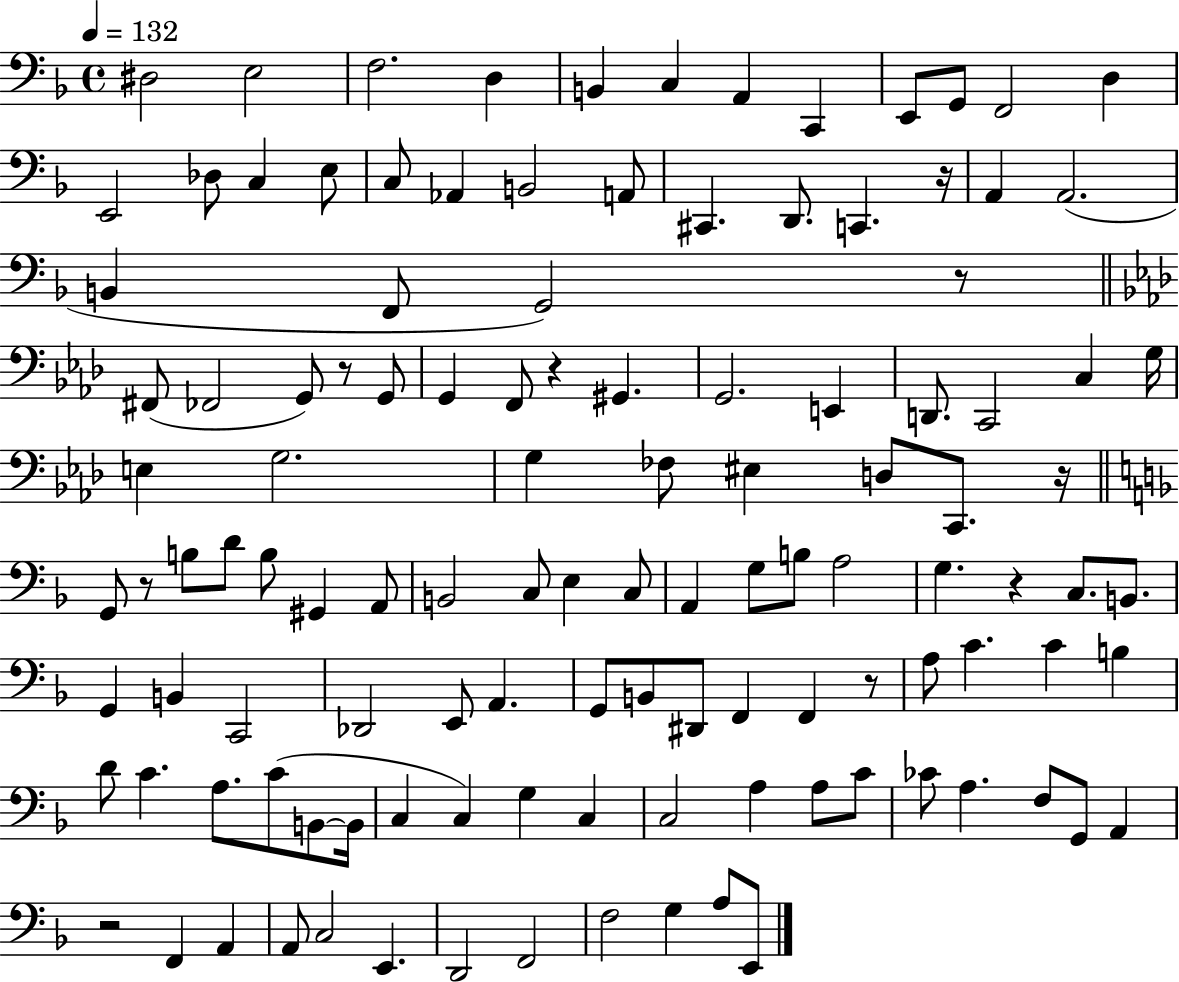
D#3/h E3/h F3/h. D3/q B2/q C3/q A2/q C2/q E2/e G2/e F2/h D3/q E2/h Db3/e C3/q E3/e C3/e Ab2/q B2/h A2/e C#2/q. D2/e. C2/q. R/s A2/q A2/h. B2/q F2/e G2/h R/e F#2/e Fb2/h G2/e R/e G2/e G2/q F2/e R/q G#2/q. G2/h. E2/q D2/e. C2/h C3/q G3/s E3/q G3/h. G3/q Fb3/e E#3/q D3/e C2/e. R/s G2/e R/e B3/e D4/e B3/e G#2/q A2/e B2/h C3/e E3/q C3/e A2/q G3/e B3/e A3/h G3/q. R/q C3/e. B2/e. G2/q B2/q C2/h Db2/h E2/e A2/q. G2/e B2/e D#2/e F2/q F2/q R/e A3/e C4/q. C4/q B3/q D4/e C4/q. A3/e. C4/e B2/e B2/s C3/q C3/q G3/q C3/q C3/h A3/q A3/e C4/e Cb4/e A3/q. F3/e G2/e A2/q R/h F2/q A2/q A2/e C3/h E2/q. D2/h F2/h F3/h G3/q A3/e E2/e